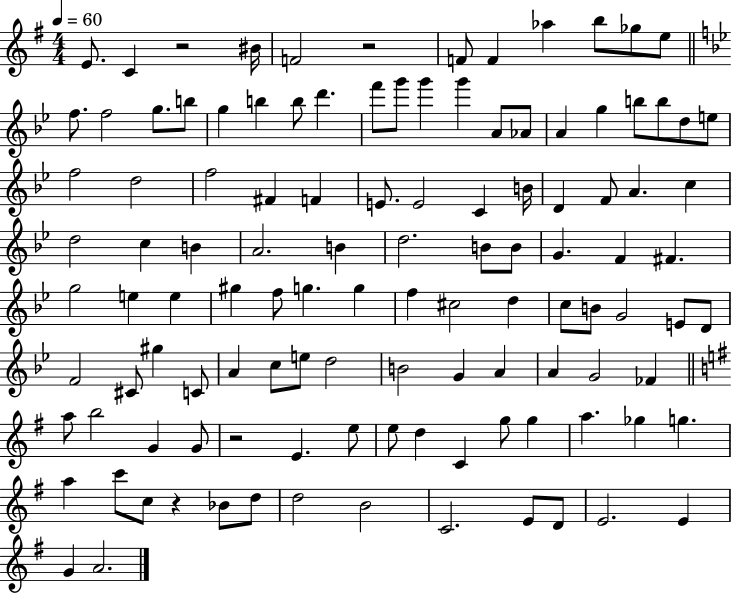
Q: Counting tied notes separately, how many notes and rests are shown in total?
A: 115